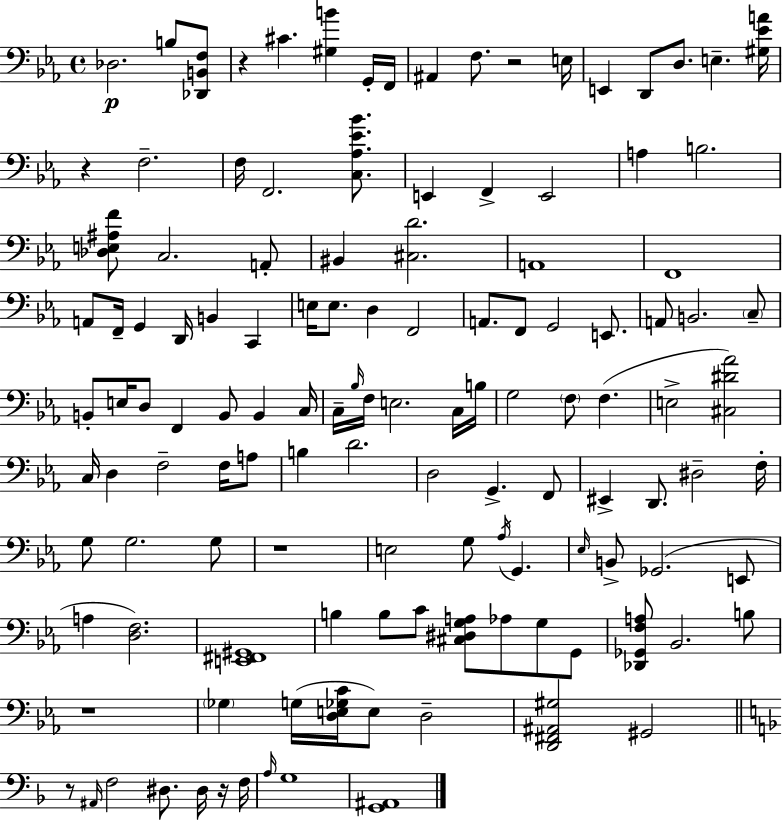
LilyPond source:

{
  \clef bass
  \time 4/4
  \defaultTimeSignature
  \key ees \major
  des2.\p b8 <des, b, f>8 | r4 cis'4. <gis b'>4 g,16-. f,16 | ais,4 f8. r2 e16 | e,4 d,8 d8. e4.-- <gis ees' a'>16 | \break r4 f2.-- | f16 f,2. <c aes ees' bes'>8. | e,4 f,4-> e,2 | a4 b2. | \break <des e ais f'>8 c2. a,8-. | bis,4 <cis d'>2. | a,1 | f,1 | \break a,8 f,16-- g,4 d,16 b,4 c,4 | e16 e8. d4 f,2 | a,8. f,8 g,2 e,8. | a,8 b,2. \parenthesize c8-- | \break b,8-. e16 d8 f,4 b,8 b,4 c16 | c16-- \grace { bes16 } f16 e2. c16 b16 | g2 \parenthesize f8 f4.( | e2-> <cis dis' aes'>2) | \break c16 d4 f2-- f16 a8 | b4 d'2. | d2 g,4.-> f,8 | eis,4-> d,8. dis2-- f16-. | \break g8 g2. g8 | r1 | e2 g8 \acciaccatura { aes16 } g,4. | \grace { ees16 } b,8-> ges,2.( e,8 | \break a4 <d f>2.) | <e, fis, gis,>1 | b4 b8 c'8 <cis dis g a>8 aes8 g8 g,8 | <des, ges, f a>8 bes,2. b8 | \break r1 | \parenthesize ges4 g16( <d e ges c'>16 e8) d2-- | <d, fis, ais, gis>2 gis,2 | \bar "||" \break \key f \major r8 \grace { ais,16 } f2 dis8. dis16 r16 f16 | \grace { a16 } g1 | <g, ais,>1 | \bar "|."
}